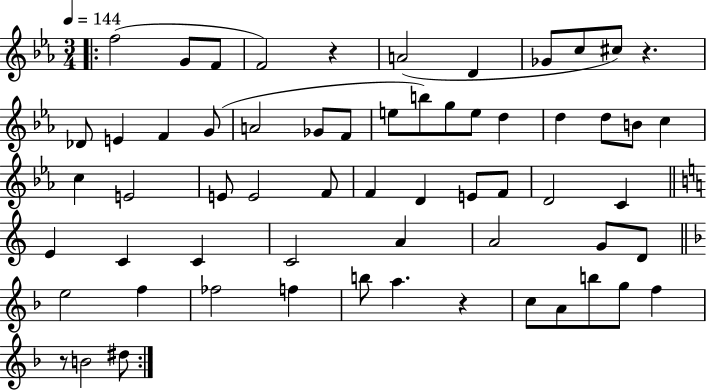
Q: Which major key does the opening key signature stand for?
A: Eb major